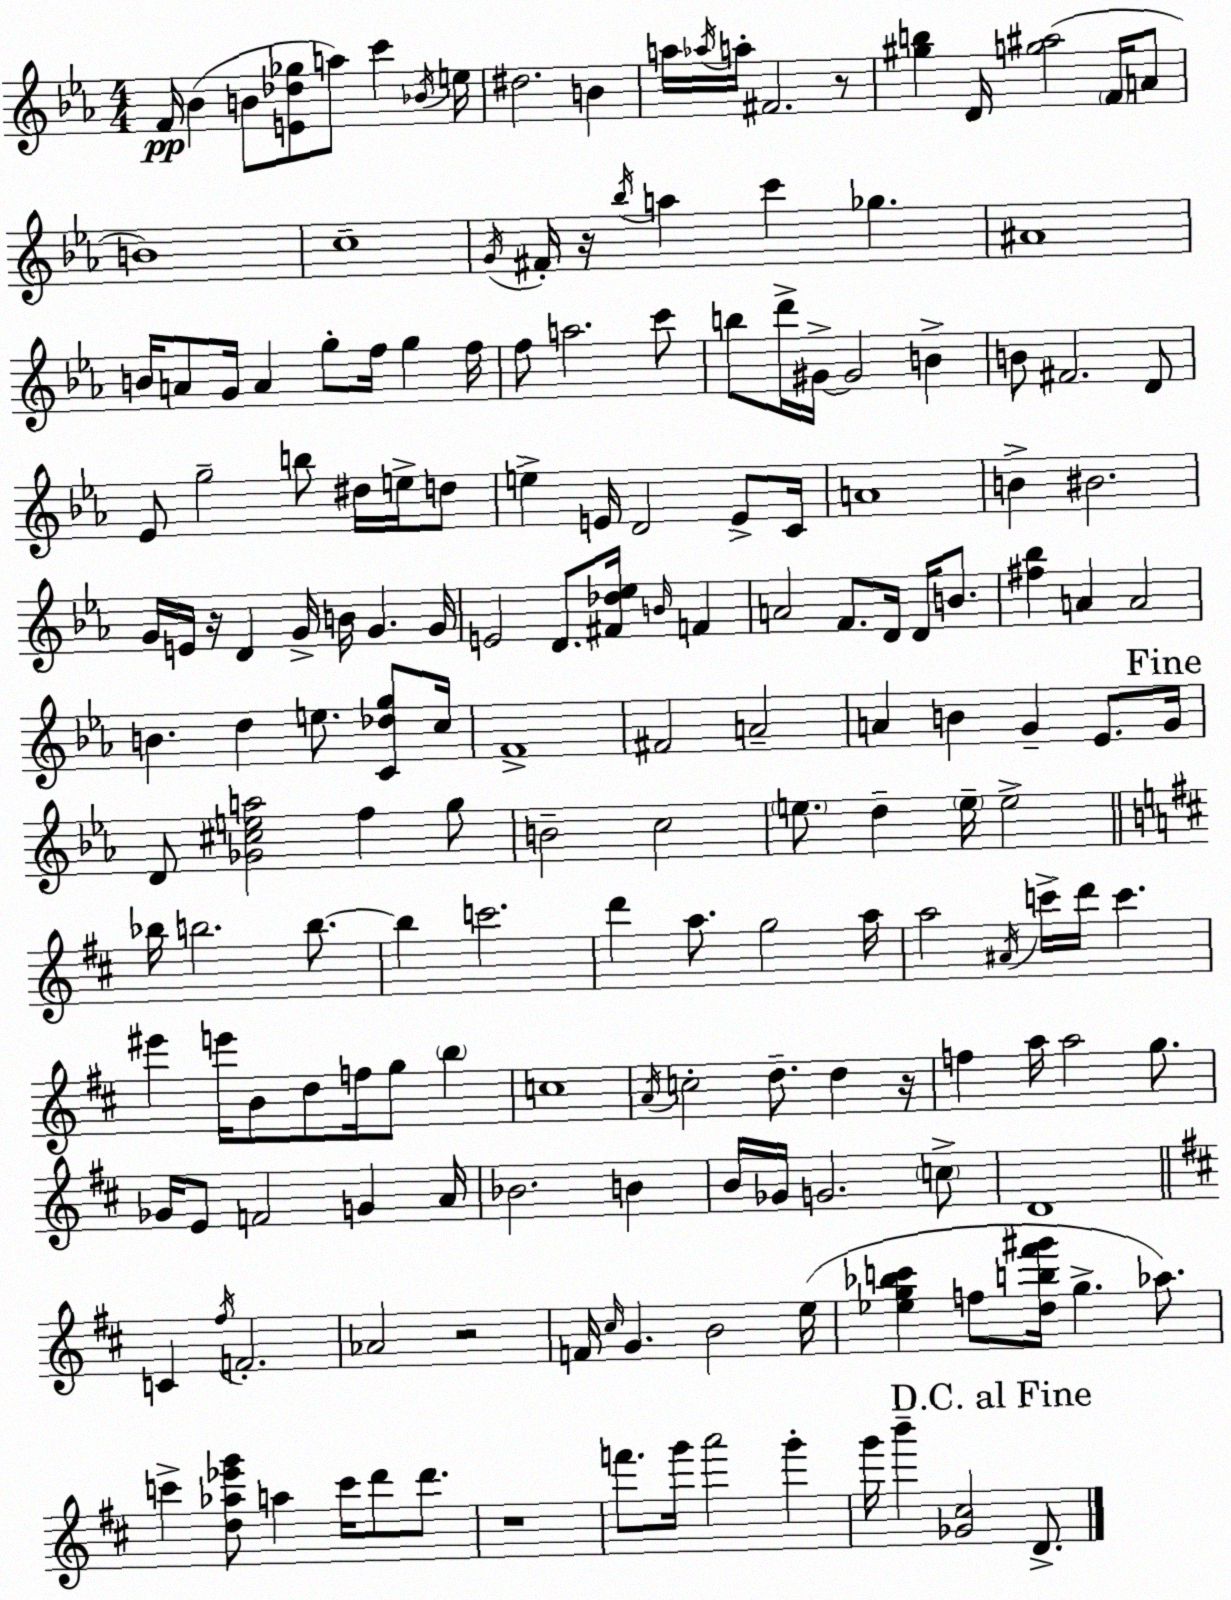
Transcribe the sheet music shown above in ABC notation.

X:1
T:
M:4/4
L:1/8
K:Eb
!pp!F/2 (B2 =B [=E_d_g] =a) c'2 {/_B/2} =e/2 | ^d6 =B2 | =a/2 {/_a/2} .=a/2 ^F6 z | [^g=b]2 D/2 ([=g^a]4 F/2 =A |
=B8) | !tenuto!c8 | {/G/2} .^F/2 z/2 {/b/2} =a2 c'2 _g3 | ^A8 |
=B/2 =A G/2 =A2 .g f/2 g2 f/2 | f =a6 c' | =b !accent!d'/2 !accent!^G/2- ^G4 !accent!=B2 | =B ^F6 D |
E !tenuto!g4 =b ^d/2 !accent!=e/2 =d | !accent!=e2 =E/2 D4 !accent!=E C/2 | =A8 | !accent!=B2 ^B6 |
G/2 =E/2 z/2 D2 !accent!G/2 =B/2 G3 G/2 | =E4 D3/2 [^F_d_e]/2 {=B/2} =F2 | =A4 F3/2 D/2 D/2 =B3/2 | [^fb]2 =A2 =A4 |
=B3 d2 =e3/2 [C_dg] c/2 | !accent!F8 | ^F4 !tenuto!=A4 | =A2 =B2 !tenuto!G2 E3/2 G/2 "^Fine"|
D [_G^c=e=a]4 f2 =g | !tenuto!=B4 c4 | =e3/2 !tenuto!d2 !tenuto!=e/2 !accent!=e4 ||
K:Bm
_b/2 =b6 =b3/2- | b2 =c'6 | d'2 a3/2 g4 a/2 | a4 {/^A/2} !accent!=c'/2 d'/2 =c'3 |
^e'2 =e'/2 B d =f/2 g b2 | =c8 | {/A/2} .=c4 !tenuto!d3/2 d2 z/2 | =f2 a/2 a4 g3/2 |
_G/2 E =F4 =G2 A/2 | _B6 =B2 | B/2 _G/2 =G6 !accent!=c | D8 ||
K:D
=C2 {/f/2} .=F6 | _A4 z4 | =F/2 {c/2} G3 B4 (e/2 | [_eg_b=c']2 =f [d=b^f'^g']/2 !accent!=g3 _a3/2) |
!accent!=c'2 [d_a_e'g'] =a2 =c'/2 d' d'3/2 | z8 | =f'3/2 g'/2 a'4 .g'2 | g'/2 !tenuto!b'2 [_Gc]4 !accent!D3/2 "^D.C. al Fine"|]